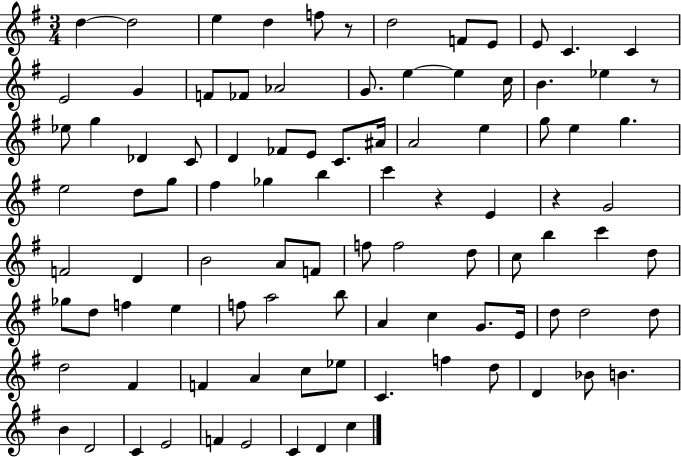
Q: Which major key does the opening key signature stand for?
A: G major